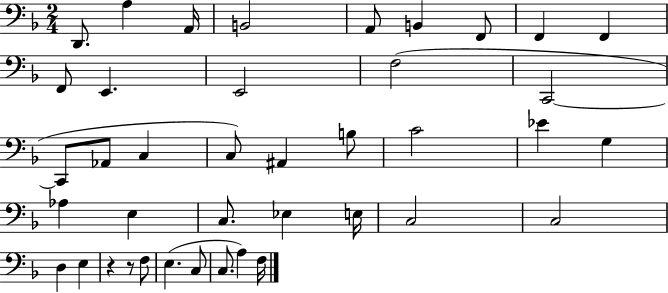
{
  \clef bass
  \numericTimeSignature
  \time 2/4
  \key f \major
  d,8. a4 a,16 | b,2 | a,8 b,4 f,8 | f,4 f,4 | \break f,8 e,4. | e,2 | f2( | c,2~ | \break c,8 aes,8 c4 | c8) ais,4 b8 | c'2 | ees'4 g4 | \break aes4 e4 | c8. ees4 e16 | c2 | c2 | \break d4 e4 | r4 r8 f8 | e4.( c8 | c8. a4) f16 | \break \bar "|."
}